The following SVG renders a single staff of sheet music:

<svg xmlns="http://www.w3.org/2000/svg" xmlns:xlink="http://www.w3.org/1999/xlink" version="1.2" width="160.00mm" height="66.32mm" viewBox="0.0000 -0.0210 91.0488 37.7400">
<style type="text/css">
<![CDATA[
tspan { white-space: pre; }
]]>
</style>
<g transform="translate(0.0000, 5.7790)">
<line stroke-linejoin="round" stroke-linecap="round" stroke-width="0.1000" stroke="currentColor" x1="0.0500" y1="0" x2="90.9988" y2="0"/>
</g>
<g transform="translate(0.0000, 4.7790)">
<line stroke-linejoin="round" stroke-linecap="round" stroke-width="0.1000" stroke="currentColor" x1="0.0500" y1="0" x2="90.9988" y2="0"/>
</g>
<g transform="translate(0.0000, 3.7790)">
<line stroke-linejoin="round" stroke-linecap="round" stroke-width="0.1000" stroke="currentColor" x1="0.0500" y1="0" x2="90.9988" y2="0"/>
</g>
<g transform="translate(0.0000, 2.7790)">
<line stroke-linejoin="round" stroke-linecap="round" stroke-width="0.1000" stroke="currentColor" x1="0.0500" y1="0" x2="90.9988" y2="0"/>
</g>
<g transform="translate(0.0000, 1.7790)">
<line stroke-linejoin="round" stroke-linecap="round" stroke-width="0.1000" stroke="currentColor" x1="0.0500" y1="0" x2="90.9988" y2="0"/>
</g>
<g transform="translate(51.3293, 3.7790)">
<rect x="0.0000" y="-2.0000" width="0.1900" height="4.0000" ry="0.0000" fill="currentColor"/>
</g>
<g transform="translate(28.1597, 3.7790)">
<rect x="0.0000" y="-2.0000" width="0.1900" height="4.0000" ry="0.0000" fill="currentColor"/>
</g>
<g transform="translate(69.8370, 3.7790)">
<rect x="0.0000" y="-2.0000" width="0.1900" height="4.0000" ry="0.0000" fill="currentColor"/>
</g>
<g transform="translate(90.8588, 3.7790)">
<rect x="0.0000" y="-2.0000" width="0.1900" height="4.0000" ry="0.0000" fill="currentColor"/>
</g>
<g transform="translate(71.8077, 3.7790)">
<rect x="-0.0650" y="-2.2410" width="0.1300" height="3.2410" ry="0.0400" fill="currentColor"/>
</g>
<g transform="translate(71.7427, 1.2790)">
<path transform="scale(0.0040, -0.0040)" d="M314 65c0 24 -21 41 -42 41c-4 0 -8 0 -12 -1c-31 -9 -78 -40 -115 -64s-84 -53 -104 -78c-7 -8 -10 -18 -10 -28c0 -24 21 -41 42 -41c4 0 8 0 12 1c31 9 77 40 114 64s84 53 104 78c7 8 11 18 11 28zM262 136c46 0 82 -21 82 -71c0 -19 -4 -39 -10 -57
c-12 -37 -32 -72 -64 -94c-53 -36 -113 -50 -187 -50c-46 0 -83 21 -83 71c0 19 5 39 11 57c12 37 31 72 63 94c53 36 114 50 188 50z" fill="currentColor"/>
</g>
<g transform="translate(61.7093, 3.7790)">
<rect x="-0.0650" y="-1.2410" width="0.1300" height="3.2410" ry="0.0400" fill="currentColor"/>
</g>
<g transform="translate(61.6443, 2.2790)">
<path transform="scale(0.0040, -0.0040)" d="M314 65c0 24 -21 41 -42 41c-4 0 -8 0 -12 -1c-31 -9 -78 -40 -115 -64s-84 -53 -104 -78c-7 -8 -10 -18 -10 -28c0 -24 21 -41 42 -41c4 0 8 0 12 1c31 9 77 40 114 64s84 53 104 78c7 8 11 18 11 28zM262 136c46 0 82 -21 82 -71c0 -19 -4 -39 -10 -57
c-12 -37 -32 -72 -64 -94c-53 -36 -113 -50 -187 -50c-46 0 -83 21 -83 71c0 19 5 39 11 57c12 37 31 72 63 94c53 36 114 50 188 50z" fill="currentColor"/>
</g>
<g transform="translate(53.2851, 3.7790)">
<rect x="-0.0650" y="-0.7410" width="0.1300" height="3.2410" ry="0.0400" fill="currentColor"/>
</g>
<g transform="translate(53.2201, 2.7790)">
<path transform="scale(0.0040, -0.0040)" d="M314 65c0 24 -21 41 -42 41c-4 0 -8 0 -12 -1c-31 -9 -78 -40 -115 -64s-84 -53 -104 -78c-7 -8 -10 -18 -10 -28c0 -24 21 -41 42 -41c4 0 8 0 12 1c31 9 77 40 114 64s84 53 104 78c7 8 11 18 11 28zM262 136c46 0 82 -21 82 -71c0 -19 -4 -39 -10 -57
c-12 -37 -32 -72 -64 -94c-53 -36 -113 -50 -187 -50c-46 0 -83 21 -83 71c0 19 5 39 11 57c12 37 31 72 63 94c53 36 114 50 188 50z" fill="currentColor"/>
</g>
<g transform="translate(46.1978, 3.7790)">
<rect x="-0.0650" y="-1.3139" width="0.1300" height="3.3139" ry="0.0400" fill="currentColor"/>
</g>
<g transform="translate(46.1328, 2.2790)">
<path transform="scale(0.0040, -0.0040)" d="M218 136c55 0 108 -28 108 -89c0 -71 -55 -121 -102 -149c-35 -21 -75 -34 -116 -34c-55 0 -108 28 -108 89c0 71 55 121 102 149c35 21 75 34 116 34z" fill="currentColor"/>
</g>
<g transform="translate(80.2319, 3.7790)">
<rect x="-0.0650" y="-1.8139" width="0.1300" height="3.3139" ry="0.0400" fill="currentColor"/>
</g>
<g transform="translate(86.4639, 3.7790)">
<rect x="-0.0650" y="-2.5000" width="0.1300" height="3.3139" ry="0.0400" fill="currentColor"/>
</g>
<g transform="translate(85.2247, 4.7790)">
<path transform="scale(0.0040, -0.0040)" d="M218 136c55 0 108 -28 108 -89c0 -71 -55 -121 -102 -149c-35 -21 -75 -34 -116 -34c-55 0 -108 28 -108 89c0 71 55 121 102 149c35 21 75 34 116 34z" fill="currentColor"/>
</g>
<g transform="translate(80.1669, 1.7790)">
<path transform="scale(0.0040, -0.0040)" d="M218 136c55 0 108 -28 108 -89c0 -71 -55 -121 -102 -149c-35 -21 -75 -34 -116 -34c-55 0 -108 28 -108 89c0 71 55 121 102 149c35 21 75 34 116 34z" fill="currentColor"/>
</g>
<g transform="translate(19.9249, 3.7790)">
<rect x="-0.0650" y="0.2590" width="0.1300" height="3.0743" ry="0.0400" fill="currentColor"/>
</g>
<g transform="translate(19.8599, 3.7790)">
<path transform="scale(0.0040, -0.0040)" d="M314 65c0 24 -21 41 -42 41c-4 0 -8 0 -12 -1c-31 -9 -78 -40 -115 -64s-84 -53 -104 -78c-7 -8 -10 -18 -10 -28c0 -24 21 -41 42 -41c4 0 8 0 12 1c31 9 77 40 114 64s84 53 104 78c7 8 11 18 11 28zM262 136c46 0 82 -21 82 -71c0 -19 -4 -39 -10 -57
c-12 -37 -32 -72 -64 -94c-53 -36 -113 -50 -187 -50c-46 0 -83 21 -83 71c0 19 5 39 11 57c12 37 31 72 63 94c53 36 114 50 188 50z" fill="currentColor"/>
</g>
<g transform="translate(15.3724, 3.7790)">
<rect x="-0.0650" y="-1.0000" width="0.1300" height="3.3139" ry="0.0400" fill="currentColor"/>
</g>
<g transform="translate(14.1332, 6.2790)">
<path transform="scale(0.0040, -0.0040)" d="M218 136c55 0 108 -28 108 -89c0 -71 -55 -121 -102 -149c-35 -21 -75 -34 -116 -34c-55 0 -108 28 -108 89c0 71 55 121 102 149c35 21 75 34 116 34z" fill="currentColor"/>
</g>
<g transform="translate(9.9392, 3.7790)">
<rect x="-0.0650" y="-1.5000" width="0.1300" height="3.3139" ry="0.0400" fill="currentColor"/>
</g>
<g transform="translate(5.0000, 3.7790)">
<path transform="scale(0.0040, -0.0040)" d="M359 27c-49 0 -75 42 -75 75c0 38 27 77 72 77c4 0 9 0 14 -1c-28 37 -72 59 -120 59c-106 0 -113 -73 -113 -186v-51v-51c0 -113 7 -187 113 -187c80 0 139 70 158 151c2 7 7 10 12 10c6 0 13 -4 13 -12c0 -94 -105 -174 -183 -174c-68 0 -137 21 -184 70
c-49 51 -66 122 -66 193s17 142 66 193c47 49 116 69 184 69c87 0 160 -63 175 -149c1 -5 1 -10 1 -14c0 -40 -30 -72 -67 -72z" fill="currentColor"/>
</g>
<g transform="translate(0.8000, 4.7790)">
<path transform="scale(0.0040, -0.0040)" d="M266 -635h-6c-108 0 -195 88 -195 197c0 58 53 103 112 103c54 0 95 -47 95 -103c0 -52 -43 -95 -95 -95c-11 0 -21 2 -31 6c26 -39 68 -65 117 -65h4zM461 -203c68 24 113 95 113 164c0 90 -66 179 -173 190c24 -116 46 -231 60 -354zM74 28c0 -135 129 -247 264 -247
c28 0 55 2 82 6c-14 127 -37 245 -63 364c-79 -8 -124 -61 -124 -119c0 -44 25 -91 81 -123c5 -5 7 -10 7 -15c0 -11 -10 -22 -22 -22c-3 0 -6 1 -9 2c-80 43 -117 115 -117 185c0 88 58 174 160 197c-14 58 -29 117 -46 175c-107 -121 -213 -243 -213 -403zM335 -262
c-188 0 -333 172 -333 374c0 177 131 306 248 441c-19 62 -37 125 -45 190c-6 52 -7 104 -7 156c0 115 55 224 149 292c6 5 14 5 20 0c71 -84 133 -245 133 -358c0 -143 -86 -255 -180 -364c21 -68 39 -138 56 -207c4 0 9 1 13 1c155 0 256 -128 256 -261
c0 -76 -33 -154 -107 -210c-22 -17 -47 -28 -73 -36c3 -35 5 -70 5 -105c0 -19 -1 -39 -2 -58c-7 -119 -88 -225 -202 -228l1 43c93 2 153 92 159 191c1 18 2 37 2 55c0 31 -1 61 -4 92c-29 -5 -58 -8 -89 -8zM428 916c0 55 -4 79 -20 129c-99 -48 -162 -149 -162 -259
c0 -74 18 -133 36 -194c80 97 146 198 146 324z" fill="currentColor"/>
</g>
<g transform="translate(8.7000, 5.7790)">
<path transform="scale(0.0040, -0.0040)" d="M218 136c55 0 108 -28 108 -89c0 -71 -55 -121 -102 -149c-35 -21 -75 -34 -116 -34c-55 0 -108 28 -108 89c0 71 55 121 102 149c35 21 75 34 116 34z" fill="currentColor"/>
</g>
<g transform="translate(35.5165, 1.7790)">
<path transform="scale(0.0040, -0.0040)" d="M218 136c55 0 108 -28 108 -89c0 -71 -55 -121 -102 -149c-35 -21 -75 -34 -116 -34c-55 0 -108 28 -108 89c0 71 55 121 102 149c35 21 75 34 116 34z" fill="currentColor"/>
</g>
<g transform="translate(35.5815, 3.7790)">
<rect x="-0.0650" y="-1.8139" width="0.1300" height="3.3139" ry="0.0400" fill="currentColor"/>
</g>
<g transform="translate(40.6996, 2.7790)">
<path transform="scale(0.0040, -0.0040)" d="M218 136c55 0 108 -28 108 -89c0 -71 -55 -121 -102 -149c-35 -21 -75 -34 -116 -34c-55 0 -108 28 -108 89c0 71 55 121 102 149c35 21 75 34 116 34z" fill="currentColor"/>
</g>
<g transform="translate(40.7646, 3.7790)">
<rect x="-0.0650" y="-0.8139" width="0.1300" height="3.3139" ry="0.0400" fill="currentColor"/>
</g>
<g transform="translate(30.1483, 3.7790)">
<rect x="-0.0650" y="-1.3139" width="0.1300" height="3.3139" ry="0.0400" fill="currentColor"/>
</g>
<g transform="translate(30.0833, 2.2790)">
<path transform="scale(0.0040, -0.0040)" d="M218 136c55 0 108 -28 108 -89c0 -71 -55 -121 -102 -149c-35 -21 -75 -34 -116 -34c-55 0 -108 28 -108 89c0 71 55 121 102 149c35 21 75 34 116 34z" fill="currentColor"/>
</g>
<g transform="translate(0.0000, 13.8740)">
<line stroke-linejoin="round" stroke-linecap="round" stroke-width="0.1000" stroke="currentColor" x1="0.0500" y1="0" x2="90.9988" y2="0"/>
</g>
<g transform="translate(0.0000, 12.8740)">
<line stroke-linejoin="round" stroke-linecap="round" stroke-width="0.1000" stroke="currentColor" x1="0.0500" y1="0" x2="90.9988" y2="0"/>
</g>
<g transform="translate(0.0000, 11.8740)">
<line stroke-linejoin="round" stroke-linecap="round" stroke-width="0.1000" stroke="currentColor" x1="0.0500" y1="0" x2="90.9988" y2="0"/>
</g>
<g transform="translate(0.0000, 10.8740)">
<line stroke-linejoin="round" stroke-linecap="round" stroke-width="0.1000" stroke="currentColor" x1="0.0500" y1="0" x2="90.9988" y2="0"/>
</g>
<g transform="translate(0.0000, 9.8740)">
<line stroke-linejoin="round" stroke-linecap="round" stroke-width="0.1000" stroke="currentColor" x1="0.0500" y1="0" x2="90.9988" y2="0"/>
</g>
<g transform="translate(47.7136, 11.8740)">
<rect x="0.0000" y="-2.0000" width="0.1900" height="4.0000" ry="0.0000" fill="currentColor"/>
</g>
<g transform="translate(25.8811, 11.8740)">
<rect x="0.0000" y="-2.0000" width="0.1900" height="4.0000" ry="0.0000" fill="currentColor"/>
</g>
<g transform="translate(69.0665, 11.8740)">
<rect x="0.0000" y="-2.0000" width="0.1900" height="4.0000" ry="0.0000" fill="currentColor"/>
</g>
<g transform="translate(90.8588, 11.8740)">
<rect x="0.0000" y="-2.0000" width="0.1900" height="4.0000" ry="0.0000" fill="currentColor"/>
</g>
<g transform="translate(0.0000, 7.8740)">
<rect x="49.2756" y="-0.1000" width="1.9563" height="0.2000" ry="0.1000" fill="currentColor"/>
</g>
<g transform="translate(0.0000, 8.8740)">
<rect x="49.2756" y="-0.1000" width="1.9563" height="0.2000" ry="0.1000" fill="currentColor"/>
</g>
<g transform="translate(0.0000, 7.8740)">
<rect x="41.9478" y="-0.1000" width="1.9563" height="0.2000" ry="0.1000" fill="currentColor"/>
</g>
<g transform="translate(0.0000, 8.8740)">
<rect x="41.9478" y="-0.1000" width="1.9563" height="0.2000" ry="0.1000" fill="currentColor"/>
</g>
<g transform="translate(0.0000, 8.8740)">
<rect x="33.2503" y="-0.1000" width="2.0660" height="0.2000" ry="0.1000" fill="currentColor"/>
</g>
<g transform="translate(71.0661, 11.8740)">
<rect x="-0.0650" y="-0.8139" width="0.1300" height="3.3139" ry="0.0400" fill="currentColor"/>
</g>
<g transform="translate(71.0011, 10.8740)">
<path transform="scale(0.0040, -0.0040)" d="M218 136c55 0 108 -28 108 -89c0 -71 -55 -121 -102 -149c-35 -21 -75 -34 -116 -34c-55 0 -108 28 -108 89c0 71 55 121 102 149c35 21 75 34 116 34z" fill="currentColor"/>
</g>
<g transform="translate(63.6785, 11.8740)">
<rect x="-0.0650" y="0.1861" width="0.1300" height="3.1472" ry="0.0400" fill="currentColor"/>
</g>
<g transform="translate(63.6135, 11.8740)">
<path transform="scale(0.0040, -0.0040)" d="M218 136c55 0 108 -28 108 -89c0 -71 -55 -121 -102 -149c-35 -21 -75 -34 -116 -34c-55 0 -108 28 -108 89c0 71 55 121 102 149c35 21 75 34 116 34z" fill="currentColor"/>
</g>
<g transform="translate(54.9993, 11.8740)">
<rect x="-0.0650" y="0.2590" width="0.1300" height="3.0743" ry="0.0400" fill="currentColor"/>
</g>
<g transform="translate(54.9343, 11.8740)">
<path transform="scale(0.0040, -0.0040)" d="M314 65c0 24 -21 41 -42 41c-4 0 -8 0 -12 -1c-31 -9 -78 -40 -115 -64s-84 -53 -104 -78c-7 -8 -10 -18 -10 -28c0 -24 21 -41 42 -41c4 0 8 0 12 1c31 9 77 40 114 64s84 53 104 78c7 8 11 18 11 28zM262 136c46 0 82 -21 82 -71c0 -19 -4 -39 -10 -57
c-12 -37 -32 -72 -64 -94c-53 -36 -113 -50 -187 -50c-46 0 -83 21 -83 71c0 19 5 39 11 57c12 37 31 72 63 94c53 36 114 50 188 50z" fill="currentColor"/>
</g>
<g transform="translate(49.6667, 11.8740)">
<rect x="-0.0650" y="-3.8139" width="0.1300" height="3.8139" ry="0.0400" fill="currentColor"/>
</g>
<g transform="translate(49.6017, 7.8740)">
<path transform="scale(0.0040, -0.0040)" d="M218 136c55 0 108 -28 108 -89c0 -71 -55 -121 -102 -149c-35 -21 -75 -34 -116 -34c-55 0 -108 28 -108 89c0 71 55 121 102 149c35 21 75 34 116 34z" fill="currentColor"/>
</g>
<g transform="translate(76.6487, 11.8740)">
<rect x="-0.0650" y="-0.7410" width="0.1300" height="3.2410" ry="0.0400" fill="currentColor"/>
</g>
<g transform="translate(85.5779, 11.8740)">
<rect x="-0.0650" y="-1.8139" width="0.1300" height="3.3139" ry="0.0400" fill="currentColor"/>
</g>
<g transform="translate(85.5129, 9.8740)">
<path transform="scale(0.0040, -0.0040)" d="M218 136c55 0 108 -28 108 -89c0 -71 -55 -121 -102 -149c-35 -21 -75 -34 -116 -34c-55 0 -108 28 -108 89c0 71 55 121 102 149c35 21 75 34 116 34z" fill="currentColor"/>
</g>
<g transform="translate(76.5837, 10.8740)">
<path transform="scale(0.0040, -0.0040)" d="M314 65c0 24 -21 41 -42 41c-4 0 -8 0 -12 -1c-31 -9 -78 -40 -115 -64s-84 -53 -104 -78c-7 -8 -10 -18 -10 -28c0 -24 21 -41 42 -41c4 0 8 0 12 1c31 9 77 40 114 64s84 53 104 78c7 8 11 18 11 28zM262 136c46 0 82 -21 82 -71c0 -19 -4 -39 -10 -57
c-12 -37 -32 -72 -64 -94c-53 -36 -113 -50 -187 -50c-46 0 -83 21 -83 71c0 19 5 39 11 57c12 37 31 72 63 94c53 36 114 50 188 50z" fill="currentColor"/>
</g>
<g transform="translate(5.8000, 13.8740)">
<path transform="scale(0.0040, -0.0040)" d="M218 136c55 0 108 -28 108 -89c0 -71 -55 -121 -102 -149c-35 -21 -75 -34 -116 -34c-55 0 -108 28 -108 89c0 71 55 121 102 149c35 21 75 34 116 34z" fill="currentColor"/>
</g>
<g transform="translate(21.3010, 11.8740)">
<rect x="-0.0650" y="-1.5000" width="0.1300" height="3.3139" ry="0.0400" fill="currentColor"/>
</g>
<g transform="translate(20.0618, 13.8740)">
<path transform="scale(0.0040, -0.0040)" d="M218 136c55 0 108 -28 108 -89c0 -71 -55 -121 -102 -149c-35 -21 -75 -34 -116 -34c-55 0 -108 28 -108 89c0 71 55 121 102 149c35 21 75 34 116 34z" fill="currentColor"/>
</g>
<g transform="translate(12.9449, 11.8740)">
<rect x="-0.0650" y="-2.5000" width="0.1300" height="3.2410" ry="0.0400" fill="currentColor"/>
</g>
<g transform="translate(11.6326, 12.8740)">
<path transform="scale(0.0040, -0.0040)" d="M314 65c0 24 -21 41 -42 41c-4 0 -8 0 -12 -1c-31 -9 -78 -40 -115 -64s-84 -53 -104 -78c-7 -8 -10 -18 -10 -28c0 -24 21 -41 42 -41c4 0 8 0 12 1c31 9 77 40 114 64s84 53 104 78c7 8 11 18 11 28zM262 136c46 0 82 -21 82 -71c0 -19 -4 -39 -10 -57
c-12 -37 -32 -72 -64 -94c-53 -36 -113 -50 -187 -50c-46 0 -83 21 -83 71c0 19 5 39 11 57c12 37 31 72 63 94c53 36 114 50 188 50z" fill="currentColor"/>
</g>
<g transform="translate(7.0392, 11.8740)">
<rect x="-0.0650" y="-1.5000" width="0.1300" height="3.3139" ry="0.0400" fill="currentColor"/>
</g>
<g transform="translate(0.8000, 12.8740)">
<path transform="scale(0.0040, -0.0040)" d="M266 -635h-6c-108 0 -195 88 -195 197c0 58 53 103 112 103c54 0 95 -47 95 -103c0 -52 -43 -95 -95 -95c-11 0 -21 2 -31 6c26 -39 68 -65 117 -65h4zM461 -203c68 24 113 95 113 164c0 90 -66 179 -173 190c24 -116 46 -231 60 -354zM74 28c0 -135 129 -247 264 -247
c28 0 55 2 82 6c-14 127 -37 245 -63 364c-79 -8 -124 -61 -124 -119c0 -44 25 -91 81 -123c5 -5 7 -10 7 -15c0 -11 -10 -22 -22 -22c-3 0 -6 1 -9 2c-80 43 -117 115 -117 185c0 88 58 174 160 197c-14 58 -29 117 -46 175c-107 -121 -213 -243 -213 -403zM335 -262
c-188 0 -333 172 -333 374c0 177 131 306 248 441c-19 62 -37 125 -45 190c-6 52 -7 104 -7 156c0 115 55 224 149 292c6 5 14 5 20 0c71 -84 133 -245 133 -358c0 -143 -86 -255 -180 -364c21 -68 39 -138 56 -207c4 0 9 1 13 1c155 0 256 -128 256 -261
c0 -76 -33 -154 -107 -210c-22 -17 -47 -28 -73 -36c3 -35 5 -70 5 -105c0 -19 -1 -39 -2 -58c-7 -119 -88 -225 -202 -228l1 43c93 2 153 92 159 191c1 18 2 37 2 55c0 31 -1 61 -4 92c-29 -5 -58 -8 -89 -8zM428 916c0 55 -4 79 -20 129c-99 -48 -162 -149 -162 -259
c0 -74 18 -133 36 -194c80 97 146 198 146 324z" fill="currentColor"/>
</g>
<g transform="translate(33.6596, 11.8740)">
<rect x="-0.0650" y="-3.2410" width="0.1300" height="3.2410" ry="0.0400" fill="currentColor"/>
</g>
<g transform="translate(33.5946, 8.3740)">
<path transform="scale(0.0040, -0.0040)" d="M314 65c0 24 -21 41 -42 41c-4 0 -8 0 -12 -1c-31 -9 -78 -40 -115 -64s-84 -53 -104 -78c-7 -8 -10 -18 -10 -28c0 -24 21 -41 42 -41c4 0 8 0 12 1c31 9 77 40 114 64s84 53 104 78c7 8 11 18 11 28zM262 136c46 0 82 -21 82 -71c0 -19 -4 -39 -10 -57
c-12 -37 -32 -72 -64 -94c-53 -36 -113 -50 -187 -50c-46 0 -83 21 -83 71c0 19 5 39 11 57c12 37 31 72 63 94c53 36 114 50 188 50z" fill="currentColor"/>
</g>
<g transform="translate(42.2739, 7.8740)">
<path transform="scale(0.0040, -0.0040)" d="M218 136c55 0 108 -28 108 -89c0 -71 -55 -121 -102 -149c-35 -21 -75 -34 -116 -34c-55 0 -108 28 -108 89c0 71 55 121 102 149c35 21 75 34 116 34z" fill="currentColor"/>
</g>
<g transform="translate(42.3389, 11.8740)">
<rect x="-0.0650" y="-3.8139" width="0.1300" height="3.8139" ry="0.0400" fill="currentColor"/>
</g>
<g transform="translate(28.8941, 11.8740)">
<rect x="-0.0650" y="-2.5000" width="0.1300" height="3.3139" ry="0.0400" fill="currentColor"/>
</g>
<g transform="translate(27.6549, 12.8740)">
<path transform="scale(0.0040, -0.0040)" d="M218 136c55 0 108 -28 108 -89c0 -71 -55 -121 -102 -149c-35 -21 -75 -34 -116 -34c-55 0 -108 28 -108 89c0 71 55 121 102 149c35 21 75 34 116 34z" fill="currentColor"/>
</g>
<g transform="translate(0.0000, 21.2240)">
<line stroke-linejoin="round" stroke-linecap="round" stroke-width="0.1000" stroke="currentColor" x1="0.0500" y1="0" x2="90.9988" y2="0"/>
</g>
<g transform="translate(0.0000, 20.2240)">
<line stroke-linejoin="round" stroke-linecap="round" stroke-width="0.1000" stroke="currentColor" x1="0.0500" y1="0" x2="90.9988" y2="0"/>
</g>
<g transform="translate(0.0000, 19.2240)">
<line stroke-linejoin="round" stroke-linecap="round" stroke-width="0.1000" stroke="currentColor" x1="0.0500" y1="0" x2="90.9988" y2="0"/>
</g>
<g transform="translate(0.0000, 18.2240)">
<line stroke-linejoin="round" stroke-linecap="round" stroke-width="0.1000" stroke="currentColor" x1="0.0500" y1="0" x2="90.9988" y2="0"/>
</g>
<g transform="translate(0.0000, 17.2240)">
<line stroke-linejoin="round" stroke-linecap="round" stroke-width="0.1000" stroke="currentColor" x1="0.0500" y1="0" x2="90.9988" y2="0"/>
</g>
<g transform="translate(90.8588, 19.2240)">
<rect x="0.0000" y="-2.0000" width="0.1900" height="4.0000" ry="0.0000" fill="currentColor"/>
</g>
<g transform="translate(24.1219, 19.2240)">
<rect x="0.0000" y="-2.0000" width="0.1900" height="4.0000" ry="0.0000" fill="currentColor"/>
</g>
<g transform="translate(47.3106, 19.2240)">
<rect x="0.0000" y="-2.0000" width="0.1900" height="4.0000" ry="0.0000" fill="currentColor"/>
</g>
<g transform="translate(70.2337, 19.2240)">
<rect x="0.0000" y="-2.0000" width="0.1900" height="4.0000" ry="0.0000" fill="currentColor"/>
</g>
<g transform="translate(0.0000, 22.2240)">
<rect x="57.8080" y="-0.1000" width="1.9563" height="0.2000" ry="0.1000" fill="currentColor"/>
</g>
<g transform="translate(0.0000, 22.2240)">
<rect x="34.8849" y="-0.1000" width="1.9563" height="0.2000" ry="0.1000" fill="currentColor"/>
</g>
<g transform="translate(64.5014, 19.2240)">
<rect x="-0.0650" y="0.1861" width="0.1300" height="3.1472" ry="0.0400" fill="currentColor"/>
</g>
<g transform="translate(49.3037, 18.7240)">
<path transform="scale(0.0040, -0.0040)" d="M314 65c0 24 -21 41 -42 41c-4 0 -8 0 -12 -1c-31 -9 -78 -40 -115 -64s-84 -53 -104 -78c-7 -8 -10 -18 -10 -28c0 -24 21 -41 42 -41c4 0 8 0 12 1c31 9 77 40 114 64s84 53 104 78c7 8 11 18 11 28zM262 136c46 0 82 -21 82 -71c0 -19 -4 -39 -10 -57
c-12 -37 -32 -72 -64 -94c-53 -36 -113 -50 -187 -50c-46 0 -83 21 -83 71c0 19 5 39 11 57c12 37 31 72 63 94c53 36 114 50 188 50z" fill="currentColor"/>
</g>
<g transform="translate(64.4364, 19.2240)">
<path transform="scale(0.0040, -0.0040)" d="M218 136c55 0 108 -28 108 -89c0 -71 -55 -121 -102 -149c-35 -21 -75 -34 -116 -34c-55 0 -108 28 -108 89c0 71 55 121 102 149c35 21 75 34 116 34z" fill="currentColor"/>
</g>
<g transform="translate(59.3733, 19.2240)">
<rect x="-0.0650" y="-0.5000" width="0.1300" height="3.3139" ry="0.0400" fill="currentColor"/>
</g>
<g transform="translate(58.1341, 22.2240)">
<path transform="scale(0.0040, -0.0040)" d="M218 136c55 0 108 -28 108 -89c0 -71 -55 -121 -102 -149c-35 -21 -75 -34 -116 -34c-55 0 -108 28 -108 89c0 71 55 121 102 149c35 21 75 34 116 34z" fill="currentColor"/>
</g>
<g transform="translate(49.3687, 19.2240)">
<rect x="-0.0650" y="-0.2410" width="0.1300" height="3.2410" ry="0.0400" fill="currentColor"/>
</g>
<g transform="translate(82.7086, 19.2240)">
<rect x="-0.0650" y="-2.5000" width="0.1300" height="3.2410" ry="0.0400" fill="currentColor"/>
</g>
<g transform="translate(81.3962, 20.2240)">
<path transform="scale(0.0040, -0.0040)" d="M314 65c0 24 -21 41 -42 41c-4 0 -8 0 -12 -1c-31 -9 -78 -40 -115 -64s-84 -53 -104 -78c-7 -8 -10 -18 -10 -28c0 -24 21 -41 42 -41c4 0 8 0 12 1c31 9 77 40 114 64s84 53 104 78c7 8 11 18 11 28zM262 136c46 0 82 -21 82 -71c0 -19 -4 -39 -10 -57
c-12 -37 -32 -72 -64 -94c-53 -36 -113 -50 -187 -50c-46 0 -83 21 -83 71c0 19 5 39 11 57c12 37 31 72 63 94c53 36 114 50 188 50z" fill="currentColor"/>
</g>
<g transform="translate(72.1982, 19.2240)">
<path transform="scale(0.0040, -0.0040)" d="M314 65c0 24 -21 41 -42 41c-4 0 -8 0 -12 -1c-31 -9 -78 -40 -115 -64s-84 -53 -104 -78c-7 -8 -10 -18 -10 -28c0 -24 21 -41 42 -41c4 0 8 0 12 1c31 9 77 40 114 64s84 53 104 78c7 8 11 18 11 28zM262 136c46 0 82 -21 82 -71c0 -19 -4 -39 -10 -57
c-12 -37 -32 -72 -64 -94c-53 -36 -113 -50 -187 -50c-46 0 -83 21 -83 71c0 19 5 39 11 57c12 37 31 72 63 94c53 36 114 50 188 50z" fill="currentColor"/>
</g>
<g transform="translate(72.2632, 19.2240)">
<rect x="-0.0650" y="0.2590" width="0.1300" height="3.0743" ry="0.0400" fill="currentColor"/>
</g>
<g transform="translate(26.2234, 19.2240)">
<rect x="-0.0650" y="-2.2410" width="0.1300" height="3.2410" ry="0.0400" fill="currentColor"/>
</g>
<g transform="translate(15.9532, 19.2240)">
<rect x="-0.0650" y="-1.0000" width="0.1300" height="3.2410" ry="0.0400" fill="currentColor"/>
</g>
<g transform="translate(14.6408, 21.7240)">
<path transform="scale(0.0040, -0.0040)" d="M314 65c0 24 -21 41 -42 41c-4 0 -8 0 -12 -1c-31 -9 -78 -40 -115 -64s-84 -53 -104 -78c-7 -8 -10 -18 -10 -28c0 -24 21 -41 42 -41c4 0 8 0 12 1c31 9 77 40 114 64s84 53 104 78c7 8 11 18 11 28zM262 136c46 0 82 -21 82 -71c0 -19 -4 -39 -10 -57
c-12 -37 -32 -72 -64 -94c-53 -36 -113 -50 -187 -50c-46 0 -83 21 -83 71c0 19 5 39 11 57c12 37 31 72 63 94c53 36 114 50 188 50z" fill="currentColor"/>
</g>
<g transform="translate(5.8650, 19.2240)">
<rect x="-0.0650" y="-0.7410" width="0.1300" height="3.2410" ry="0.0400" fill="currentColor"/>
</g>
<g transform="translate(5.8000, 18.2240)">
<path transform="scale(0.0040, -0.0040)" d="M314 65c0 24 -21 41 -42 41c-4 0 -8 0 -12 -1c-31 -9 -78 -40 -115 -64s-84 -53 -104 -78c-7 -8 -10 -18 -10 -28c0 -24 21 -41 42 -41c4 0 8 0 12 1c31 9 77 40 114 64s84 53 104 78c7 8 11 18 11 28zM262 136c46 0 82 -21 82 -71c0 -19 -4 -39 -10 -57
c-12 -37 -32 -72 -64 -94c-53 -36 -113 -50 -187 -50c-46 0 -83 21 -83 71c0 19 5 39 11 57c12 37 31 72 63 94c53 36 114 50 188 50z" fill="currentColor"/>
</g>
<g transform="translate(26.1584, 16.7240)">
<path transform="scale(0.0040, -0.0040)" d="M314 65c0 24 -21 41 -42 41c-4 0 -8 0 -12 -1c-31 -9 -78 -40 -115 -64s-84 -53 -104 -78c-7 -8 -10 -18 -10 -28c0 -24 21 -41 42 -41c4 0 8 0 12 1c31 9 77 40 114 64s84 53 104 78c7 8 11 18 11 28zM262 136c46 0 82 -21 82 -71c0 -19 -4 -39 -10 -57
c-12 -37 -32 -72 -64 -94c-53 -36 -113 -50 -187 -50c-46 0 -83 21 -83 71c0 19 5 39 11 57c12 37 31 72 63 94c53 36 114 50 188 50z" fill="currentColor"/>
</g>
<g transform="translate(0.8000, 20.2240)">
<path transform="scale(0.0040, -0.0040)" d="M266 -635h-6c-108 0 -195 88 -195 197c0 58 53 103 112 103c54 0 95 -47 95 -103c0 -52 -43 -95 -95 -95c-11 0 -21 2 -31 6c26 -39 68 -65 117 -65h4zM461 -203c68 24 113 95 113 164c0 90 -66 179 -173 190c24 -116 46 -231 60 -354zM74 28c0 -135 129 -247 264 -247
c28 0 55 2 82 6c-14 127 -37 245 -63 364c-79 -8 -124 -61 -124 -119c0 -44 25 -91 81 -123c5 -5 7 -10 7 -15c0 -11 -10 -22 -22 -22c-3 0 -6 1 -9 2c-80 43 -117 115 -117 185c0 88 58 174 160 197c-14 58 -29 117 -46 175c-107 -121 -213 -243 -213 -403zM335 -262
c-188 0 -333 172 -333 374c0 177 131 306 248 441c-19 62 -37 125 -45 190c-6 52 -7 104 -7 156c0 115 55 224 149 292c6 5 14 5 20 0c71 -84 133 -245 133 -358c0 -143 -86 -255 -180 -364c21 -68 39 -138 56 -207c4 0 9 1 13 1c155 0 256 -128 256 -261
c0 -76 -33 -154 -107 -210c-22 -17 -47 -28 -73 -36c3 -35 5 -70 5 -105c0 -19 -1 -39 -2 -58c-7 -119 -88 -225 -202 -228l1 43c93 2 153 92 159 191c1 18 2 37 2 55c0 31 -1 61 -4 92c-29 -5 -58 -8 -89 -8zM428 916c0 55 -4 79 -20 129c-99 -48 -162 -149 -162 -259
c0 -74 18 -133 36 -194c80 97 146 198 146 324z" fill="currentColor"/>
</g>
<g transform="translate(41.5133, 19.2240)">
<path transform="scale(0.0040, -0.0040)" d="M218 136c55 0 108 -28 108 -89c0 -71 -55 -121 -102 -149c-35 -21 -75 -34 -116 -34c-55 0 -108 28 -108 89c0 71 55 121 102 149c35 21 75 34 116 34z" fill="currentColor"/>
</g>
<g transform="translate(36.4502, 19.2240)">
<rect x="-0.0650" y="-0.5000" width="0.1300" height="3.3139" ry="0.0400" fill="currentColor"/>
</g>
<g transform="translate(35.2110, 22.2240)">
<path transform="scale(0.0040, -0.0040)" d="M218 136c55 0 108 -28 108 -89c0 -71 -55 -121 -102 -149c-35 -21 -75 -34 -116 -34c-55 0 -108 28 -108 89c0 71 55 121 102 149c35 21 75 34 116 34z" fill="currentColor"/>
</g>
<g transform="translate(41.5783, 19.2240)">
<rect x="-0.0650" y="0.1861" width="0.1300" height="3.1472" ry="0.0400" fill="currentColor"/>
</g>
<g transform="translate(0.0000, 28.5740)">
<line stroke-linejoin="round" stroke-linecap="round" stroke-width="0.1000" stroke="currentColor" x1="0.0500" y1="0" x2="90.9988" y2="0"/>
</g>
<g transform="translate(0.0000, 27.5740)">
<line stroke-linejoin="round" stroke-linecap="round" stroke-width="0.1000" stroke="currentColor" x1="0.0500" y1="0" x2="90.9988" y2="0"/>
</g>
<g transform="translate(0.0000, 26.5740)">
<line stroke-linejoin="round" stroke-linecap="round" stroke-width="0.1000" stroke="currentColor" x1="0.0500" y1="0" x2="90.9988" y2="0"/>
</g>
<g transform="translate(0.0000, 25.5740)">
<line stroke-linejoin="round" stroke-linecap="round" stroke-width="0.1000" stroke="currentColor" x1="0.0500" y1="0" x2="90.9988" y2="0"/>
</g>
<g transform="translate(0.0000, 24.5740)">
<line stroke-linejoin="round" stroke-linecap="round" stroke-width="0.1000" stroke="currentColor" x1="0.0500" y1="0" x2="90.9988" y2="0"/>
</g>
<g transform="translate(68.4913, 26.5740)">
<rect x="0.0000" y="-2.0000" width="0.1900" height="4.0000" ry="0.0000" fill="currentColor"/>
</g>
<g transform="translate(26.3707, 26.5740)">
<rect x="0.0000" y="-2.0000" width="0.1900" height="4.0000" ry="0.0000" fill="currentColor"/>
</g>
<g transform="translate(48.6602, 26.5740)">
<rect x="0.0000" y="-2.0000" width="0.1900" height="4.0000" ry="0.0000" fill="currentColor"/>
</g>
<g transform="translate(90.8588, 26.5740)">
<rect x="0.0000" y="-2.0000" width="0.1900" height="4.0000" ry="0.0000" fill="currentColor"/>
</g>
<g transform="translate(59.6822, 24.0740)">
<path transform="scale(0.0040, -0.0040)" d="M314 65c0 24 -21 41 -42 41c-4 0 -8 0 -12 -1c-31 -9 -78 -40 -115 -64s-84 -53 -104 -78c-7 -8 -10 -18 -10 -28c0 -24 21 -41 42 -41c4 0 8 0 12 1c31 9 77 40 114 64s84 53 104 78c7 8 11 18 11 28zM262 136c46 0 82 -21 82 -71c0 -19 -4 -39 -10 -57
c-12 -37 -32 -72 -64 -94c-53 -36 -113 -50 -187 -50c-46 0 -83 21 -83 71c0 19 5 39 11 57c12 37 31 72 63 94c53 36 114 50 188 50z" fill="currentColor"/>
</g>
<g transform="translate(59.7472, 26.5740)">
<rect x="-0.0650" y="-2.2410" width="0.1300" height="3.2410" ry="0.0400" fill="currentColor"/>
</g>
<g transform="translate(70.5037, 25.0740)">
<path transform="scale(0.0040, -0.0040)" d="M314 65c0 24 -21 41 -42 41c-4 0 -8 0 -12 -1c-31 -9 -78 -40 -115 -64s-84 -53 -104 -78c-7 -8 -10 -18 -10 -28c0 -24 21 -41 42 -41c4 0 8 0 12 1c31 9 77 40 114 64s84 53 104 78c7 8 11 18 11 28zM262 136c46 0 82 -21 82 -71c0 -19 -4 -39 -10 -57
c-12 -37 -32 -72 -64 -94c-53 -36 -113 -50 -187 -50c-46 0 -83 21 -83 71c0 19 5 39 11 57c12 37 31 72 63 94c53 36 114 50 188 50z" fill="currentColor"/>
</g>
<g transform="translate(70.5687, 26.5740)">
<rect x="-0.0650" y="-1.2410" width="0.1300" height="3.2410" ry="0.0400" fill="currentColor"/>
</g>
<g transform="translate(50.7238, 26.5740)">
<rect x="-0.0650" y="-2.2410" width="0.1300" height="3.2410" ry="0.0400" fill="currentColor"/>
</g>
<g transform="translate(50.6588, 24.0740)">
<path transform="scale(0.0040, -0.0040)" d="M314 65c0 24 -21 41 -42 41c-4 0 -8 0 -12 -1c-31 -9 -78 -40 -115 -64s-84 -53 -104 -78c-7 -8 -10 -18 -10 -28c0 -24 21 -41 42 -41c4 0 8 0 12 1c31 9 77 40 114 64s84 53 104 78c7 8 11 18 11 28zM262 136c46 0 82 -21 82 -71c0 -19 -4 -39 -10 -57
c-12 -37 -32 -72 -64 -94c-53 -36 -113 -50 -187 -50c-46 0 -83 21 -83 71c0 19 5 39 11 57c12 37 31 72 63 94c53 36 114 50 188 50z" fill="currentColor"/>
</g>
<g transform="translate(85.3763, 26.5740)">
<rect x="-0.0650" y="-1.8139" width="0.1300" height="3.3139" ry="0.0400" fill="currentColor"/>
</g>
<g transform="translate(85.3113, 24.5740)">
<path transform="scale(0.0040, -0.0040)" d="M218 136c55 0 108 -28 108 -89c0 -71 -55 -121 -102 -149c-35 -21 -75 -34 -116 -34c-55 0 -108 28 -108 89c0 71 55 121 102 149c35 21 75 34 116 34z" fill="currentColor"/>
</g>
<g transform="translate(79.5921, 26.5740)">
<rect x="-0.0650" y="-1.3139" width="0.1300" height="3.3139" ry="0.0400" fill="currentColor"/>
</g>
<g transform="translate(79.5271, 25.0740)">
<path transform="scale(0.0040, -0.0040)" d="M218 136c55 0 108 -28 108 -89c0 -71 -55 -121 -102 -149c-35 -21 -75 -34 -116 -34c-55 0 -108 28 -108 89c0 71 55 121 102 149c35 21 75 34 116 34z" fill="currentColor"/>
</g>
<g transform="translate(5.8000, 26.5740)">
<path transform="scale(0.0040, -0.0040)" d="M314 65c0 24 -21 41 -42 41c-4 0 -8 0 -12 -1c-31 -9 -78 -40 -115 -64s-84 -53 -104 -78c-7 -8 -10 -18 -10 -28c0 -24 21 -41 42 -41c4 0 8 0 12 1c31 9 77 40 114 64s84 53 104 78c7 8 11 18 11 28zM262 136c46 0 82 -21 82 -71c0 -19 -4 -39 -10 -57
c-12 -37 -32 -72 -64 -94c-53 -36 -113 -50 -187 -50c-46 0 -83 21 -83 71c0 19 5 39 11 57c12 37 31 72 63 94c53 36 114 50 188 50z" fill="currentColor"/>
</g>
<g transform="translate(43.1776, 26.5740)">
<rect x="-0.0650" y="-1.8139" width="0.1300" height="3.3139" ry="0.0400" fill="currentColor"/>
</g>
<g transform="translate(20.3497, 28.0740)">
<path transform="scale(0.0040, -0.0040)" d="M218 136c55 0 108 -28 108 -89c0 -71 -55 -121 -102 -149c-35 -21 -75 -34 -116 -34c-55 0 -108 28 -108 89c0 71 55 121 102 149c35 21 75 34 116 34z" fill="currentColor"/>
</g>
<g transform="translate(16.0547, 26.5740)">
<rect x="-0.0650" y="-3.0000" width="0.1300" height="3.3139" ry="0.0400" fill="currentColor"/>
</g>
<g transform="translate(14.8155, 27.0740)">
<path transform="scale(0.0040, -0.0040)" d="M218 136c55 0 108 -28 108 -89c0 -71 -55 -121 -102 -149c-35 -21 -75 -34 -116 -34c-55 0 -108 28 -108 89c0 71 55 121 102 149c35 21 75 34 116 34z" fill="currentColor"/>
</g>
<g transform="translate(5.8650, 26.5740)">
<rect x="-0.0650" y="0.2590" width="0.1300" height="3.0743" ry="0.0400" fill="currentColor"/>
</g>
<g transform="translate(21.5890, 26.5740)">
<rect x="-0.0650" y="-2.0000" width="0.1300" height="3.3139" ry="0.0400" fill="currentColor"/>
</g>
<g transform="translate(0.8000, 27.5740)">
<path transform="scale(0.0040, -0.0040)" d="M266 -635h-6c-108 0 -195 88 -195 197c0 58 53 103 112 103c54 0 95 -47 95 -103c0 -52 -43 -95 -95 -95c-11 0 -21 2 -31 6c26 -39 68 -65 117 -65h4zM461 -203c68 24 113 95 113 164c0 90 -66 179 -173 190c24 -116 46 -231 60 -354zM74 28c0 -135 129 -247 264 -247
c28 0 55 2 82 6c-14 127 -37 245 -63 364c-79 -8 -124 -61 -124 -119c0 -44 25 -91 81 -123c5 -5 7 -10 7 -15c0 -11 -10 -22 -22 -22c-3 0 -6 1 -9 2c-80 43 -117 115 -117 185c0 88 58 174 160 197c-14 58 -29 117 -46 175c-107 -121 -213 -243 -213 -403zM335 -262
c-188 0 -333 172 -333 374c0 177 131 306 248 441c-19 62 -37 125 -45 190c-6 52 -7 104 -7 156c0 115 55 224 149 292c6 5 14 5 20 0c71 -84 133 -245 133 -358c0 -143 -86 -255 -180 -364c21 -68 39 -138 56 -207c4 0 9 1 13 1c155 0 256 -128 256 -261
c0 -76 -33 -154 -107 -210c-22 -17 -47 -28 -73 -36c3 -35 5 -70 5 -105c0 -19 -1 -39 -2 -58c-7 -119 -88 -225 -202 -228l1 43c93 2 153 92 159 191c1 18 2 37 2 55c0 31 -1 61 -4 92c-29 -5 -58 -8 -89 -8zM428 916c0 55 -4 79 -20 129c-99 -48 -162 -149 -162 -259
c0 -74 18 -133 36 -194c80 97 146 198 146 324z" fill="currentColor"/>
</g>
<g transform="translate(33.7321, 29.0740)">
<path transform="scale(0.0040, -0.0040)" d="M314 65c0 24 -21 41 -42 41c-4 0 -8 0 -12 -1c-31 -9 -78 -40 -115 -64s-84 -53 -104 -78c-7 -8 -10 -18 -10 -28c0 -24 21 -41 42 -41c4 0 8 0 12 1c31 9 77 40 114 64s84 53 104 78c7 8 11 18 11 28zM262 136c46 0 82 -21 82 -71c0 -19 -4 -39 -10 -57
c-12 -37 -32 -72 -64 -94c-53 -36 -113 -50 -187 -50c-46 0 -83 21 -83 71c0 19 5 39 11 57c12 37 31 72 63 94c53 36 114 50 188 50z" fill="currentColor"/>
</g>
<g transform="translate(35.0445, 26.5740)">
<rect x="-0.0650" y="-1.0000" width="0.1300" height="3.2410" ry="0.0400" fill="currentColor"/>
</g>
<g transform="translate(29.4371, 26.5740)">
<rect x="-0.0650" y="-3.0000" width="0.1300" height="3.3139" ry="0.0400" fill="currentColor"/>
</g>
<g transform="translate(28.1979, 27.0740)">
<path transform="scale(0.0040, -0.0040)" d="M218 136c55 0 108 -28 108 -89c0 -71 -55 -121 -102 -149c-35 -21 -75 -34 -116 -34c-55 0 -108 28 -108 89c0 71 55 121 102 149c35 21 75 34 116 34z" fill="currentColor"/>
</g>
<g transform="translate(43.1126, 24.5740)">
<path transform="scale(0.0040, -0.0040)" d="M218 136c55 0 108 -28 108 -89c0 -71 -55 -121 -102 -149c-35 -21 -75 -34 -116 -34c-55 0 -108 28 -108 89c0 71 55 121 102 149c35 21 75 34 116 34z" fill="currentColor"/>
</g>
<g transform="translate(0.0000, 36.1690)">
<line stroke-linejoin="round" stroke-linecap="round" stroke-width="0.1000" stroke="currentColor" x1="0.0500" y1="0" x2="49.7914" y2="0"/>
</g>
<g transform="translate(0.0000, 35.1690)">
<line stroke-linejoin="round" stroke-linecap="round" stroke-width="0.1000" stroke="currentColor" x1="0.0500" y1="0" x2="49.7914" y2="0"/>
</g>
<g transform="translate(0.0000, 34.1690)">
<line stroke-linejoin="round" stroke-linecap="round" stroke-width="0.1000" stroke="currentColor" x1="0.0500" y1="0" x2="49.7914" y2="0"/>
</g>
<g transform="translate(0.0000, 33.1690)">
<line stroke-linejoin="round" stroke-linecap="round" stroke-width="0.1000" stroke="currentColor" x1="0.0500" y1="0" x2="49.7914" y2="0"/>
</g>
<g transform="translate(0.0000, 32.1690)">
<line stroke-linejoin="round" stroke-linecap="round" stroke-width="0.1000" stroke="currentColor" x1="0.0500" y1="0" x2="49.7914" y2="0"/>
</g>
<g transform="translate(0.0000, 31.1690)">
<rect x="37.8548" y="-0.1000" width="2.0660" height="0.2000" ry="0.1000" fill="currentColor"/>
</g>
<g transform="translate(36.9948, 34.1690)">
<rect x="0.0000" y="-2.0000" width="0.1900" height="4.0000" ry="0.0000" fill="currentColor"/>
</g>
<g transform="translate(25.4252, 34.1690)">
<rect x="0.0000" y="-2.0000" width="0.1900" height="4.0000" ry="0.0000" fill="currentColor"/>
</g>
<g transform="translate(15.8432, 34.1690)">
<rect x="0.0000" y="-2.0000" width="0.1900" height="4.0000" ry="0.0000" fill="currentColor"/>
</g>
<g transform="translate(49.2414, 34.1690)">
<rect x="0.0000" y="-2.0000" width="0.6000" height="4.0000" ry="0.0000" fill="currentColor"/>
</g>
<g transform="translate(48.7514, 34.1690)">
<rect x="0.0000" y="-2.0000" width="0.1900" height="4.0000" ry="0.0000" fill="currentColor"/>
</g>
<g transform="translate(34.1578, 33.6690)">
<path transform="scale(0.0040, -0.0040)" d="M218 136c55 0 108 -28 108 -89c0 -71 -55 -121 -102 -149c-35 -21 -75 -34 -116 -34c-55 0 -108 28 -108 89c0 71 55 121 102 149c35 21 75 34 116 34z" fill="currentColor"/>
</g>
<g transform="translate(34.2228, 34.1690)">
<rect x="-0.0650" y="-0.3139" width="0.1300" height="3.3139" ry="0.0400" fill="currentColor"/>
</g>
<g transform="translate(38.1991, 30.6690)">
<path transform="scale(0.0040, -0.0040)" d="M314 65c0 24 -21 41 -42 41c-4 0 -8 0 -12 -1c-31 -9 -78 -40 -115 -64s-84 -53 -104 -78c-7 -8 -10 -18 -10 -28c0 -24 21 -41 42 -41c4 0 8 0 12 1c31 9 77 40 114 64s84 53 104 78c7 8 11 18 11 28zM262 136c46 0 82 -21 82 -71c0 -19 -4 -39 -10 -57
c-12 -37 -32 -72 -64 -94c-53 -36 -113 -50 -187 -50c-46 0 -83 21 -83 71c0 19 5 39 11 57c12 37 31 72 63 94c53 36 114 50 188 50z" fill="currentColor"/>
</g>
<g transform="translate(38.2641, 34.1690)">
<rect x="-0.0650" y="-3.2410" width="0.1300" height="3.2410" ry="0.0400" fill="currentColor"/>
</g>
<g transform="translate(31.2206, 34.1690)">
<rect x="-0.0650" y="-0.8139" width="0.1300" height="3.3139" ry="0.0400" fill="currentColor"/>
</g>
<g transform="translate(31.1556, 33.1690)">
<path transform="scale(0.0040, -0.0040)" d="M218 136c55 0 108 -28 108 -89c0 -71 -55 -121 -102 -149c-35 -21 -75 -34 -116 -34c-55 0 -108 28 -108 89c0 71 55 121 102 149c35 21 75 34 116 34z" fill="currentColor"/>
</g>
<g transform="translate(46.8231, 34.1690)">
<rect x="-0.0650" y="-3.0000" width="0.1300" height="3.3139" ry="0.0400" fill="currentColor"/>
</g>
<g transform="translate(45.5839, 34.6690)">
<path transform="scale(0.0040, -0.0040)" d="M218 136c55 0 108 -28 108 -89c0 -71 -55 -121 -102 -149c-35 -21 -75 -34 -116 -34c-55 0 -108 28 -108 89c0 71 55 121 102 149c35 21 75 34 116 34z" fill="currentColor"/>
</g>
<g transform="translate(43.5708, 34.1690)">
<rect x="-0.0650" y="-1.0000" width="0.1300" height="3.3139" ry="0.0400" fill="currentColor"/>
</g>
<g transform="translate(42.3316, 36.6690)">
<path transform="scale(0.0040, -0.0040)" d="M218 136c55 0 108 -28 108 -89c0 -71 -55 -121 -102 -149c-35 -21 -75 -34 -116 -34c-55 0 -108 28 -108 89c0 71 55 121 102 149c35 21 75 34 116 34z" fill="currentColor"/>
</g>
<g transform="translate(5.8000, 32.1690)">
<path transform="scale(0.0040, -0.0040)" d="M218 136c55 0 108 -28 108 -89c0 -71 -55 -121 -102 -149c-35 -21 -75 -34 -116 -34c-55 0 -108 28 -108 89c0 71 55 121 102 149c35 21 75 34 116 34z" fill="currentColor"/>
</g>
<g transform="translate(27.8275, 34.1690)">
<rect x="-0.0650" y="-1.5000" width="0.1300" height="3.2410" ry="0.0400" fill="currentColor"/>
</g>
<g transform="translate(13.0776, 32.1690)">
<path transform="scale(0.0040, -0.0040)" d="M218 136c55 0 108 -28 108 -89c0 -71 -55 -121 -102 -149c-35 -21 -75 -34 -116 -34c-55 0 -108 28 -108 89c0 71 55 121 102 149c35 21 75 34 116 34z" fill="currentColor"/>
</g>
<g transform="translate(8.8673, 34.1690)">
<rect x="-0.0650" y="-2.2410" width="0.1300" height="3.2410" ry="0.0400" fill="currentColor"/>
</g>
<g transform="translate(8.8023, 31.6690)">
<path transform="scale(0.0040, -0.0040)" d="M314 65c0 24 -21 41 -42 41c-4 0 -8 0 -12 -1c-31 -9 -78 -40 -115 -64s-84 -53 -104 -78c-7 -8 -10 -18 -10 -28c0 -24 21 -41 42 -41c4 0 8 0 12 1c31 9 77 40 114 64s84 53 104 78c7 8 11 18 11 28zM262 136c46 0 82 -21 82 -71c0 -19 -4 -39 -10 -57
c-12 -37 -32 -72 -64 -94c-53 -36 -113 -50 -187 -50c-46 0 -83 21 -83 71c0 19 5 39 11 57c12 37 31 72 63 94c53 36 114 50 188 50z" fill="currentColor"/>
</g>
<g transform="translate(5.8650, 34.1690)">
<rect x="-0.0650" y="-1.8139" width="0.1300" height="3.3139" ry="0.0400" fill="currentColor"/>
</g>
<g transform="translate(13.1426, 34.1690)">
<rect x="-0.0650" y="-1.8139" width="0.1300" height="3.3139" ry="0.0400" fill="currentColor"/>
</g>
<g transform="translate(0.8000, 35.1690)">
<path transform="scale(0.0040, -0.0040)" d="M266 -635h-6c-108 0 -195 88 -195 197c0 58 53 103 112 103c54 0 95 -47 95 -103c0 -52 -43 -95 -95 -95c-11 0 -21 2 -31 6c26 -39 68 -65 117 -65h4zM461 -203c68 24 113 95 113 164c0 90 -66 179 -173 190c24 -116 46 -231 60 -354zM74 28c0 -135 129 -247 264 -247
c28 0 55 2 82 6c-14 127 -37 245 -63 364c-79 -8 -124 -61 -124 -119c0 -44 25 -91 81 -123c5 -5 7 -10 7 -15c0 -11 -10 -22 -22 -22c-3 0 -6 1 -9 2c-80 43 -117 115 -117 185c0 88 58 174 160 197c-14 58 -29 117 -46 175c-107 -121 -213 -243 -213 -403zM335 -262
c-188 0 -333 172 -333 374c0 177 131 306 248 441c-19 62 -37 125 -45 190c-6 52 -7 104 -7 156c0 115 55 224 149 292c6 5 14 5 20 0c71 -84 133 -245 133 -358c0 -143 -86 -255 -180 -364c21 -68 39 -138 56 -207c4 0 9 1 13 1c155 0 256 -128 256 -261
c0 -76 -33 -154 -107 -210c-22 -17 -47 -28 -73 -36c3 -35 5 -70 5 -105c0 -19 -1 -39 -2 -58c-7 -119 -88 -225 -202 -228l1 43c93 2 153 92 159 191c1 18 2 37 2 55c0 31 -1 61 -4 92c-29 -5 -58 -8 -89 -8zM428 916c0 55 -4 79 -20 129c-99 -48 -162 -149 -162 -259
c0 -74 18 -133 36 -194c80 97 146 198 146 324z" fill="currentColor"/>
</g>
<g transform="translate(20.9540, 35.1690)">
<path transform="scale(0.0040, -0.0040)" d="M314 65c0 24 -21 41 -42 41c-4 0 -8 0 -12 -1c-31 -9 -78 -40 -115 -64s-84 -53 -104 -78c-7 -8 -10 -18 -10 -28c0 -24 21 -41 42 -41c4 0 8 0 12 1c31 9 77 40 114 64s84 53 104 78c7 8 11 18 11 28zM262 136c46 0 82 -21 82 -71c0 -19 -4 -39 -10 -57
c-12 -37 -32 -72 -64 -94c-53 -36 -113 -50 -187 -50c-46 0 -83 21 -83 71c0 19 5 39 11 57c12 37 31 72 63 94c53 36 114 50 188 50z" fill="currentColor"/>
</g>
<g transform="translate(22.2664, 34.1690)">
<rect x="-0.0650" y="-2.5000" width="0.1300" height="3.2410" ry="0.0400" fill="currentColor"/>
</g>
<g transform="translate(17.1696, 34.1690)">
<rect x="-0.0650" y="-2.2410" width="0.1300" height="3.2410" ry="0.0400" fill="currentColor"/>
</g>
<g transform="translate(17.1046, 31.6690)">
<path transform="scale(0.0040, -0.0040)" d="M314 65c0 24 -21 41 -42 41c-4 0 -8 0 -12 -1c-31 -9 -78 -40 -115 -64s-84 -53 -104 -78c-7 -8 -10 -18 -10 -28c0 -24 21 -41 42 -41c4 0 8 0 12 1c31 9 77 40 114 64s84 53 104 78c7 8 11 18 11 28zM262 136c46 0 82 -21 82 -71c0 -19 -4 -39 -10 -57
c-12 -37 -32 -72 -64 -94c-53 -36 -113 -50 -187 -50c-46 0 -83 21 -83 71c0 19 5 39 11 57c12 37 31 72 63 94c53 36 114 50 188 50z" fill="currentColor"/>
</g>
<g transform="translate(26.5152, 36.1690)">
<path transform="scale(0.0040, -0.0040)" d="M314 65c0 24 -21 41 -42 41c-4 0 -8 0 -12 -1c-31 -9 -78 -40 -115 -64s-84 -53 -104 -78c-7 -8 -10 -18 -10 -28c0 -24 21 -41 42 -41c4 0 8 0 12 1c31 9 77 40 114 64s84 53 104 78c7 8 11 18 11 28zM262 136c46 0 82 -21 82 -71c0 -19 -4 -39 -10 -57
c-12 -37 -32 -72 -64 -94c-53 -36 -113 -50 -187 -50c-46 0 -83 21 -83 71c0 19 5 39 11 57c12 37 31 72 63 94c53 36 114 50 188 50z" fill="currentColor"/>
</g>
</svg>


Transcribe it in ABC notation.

X:1
T:
M:C
L:1/8
K:C
E2 D2 B4 | e2 f2 d2 e2 | d4 e4 | g4 f2 G2 |
E2 G4 E2 | G2 b4 c'2 | c'2 B4 B2 | d2 d4 f2 |
d4 D4 | g4 C2 B2 | c4 C2 B2 | B4 G4 |
B4 A2 F2 | A2 D4 f2 | g4 g4 | e4 e2 f2 |
f2 g4 f2 | g4 G4 | E4 d2 c2 | b4 D2 A2 |]